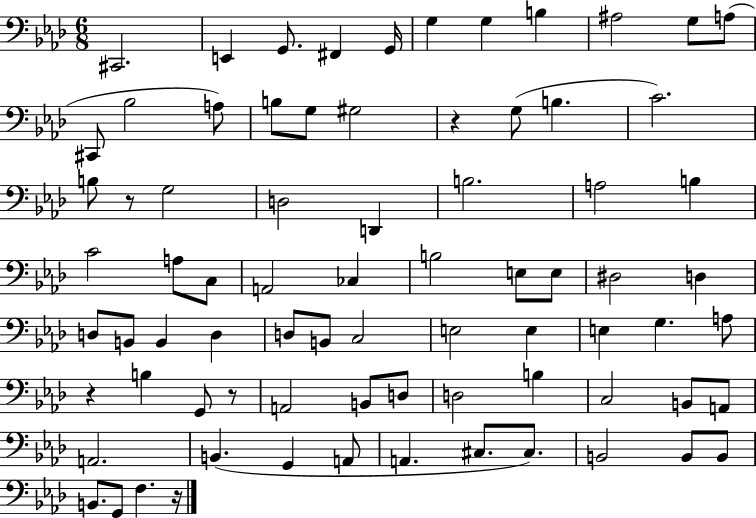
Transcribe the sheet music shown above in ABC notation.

X:1
T:
M:6/8
L:1/8
K:Ab clef=bass
^C,,6 | =E,,2 G,,3/2 ^F,,2 G,,/2 | G,2 G,2 =B,2 | ^A,4 G, (=A, |
^C,, B,4 =A,) | =B, G, ^G,4 | z2 (G, =B,3 | C6) |
=B, z G,4 | =D,4 =D,,2 | =B,6 | =A,4 =B,2 |
C4 =A, C, | =A,,4 _C,2 | =B,4 =E, =E, | ^D,4 =D,2 |
=D, =B,, =B,,2 =D,2 | =D, =B,, C,4 | =E,4 =E,2 | =E,2 G,3 =A, |
z2 =B,2 G,, z | =A,,4 =B,, =D, | =D,4 =B,2 | C,4 =B,, =A,, |
=A,,6 | (=B,,3 G,,2 =A,, | =A,,3 ^C,3/2 ^C,3/2) | =B,,4 =B,, =B,, |
=B,,3/2 G,, F,3 z/2 |]